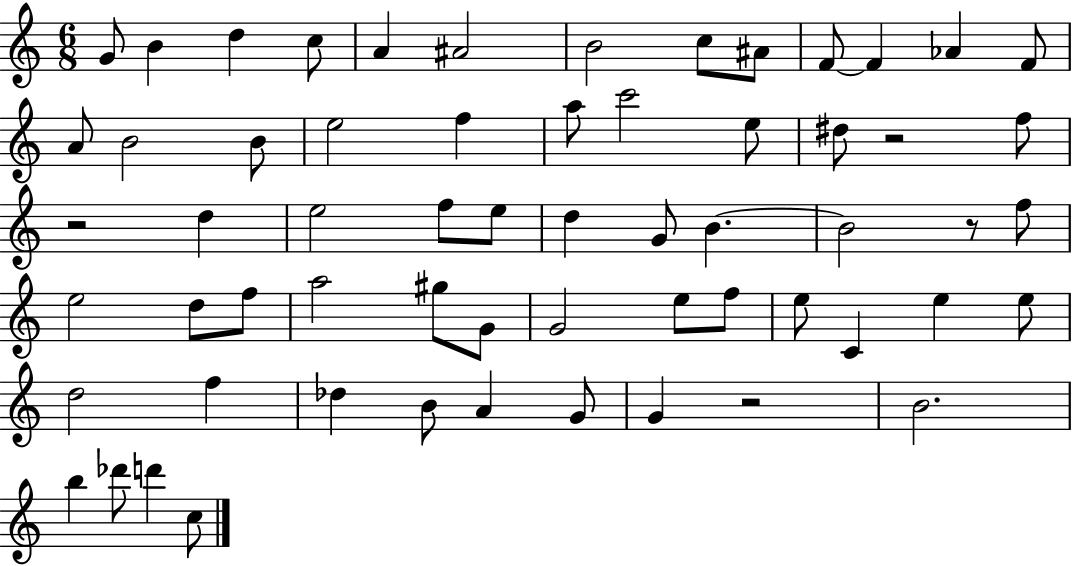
X:1
T:
M:6/8
L:1/8
K:C
G B2 d2 c | A2 ^A4 | B4 c ^A | F- F2 _A2 F |
A B4 B | e4 f2 | a c'4 e | ^d z4 f |
z4 d2 | e4 f e | d2 G B3- | B4 z f |
e4 d f | a4 ^g =G | G4 e f | e C2 e2 e |
d4 f2 | _d2 B A2 G | G2 z4 | B6 |
b2 _d' =d'2 c |]